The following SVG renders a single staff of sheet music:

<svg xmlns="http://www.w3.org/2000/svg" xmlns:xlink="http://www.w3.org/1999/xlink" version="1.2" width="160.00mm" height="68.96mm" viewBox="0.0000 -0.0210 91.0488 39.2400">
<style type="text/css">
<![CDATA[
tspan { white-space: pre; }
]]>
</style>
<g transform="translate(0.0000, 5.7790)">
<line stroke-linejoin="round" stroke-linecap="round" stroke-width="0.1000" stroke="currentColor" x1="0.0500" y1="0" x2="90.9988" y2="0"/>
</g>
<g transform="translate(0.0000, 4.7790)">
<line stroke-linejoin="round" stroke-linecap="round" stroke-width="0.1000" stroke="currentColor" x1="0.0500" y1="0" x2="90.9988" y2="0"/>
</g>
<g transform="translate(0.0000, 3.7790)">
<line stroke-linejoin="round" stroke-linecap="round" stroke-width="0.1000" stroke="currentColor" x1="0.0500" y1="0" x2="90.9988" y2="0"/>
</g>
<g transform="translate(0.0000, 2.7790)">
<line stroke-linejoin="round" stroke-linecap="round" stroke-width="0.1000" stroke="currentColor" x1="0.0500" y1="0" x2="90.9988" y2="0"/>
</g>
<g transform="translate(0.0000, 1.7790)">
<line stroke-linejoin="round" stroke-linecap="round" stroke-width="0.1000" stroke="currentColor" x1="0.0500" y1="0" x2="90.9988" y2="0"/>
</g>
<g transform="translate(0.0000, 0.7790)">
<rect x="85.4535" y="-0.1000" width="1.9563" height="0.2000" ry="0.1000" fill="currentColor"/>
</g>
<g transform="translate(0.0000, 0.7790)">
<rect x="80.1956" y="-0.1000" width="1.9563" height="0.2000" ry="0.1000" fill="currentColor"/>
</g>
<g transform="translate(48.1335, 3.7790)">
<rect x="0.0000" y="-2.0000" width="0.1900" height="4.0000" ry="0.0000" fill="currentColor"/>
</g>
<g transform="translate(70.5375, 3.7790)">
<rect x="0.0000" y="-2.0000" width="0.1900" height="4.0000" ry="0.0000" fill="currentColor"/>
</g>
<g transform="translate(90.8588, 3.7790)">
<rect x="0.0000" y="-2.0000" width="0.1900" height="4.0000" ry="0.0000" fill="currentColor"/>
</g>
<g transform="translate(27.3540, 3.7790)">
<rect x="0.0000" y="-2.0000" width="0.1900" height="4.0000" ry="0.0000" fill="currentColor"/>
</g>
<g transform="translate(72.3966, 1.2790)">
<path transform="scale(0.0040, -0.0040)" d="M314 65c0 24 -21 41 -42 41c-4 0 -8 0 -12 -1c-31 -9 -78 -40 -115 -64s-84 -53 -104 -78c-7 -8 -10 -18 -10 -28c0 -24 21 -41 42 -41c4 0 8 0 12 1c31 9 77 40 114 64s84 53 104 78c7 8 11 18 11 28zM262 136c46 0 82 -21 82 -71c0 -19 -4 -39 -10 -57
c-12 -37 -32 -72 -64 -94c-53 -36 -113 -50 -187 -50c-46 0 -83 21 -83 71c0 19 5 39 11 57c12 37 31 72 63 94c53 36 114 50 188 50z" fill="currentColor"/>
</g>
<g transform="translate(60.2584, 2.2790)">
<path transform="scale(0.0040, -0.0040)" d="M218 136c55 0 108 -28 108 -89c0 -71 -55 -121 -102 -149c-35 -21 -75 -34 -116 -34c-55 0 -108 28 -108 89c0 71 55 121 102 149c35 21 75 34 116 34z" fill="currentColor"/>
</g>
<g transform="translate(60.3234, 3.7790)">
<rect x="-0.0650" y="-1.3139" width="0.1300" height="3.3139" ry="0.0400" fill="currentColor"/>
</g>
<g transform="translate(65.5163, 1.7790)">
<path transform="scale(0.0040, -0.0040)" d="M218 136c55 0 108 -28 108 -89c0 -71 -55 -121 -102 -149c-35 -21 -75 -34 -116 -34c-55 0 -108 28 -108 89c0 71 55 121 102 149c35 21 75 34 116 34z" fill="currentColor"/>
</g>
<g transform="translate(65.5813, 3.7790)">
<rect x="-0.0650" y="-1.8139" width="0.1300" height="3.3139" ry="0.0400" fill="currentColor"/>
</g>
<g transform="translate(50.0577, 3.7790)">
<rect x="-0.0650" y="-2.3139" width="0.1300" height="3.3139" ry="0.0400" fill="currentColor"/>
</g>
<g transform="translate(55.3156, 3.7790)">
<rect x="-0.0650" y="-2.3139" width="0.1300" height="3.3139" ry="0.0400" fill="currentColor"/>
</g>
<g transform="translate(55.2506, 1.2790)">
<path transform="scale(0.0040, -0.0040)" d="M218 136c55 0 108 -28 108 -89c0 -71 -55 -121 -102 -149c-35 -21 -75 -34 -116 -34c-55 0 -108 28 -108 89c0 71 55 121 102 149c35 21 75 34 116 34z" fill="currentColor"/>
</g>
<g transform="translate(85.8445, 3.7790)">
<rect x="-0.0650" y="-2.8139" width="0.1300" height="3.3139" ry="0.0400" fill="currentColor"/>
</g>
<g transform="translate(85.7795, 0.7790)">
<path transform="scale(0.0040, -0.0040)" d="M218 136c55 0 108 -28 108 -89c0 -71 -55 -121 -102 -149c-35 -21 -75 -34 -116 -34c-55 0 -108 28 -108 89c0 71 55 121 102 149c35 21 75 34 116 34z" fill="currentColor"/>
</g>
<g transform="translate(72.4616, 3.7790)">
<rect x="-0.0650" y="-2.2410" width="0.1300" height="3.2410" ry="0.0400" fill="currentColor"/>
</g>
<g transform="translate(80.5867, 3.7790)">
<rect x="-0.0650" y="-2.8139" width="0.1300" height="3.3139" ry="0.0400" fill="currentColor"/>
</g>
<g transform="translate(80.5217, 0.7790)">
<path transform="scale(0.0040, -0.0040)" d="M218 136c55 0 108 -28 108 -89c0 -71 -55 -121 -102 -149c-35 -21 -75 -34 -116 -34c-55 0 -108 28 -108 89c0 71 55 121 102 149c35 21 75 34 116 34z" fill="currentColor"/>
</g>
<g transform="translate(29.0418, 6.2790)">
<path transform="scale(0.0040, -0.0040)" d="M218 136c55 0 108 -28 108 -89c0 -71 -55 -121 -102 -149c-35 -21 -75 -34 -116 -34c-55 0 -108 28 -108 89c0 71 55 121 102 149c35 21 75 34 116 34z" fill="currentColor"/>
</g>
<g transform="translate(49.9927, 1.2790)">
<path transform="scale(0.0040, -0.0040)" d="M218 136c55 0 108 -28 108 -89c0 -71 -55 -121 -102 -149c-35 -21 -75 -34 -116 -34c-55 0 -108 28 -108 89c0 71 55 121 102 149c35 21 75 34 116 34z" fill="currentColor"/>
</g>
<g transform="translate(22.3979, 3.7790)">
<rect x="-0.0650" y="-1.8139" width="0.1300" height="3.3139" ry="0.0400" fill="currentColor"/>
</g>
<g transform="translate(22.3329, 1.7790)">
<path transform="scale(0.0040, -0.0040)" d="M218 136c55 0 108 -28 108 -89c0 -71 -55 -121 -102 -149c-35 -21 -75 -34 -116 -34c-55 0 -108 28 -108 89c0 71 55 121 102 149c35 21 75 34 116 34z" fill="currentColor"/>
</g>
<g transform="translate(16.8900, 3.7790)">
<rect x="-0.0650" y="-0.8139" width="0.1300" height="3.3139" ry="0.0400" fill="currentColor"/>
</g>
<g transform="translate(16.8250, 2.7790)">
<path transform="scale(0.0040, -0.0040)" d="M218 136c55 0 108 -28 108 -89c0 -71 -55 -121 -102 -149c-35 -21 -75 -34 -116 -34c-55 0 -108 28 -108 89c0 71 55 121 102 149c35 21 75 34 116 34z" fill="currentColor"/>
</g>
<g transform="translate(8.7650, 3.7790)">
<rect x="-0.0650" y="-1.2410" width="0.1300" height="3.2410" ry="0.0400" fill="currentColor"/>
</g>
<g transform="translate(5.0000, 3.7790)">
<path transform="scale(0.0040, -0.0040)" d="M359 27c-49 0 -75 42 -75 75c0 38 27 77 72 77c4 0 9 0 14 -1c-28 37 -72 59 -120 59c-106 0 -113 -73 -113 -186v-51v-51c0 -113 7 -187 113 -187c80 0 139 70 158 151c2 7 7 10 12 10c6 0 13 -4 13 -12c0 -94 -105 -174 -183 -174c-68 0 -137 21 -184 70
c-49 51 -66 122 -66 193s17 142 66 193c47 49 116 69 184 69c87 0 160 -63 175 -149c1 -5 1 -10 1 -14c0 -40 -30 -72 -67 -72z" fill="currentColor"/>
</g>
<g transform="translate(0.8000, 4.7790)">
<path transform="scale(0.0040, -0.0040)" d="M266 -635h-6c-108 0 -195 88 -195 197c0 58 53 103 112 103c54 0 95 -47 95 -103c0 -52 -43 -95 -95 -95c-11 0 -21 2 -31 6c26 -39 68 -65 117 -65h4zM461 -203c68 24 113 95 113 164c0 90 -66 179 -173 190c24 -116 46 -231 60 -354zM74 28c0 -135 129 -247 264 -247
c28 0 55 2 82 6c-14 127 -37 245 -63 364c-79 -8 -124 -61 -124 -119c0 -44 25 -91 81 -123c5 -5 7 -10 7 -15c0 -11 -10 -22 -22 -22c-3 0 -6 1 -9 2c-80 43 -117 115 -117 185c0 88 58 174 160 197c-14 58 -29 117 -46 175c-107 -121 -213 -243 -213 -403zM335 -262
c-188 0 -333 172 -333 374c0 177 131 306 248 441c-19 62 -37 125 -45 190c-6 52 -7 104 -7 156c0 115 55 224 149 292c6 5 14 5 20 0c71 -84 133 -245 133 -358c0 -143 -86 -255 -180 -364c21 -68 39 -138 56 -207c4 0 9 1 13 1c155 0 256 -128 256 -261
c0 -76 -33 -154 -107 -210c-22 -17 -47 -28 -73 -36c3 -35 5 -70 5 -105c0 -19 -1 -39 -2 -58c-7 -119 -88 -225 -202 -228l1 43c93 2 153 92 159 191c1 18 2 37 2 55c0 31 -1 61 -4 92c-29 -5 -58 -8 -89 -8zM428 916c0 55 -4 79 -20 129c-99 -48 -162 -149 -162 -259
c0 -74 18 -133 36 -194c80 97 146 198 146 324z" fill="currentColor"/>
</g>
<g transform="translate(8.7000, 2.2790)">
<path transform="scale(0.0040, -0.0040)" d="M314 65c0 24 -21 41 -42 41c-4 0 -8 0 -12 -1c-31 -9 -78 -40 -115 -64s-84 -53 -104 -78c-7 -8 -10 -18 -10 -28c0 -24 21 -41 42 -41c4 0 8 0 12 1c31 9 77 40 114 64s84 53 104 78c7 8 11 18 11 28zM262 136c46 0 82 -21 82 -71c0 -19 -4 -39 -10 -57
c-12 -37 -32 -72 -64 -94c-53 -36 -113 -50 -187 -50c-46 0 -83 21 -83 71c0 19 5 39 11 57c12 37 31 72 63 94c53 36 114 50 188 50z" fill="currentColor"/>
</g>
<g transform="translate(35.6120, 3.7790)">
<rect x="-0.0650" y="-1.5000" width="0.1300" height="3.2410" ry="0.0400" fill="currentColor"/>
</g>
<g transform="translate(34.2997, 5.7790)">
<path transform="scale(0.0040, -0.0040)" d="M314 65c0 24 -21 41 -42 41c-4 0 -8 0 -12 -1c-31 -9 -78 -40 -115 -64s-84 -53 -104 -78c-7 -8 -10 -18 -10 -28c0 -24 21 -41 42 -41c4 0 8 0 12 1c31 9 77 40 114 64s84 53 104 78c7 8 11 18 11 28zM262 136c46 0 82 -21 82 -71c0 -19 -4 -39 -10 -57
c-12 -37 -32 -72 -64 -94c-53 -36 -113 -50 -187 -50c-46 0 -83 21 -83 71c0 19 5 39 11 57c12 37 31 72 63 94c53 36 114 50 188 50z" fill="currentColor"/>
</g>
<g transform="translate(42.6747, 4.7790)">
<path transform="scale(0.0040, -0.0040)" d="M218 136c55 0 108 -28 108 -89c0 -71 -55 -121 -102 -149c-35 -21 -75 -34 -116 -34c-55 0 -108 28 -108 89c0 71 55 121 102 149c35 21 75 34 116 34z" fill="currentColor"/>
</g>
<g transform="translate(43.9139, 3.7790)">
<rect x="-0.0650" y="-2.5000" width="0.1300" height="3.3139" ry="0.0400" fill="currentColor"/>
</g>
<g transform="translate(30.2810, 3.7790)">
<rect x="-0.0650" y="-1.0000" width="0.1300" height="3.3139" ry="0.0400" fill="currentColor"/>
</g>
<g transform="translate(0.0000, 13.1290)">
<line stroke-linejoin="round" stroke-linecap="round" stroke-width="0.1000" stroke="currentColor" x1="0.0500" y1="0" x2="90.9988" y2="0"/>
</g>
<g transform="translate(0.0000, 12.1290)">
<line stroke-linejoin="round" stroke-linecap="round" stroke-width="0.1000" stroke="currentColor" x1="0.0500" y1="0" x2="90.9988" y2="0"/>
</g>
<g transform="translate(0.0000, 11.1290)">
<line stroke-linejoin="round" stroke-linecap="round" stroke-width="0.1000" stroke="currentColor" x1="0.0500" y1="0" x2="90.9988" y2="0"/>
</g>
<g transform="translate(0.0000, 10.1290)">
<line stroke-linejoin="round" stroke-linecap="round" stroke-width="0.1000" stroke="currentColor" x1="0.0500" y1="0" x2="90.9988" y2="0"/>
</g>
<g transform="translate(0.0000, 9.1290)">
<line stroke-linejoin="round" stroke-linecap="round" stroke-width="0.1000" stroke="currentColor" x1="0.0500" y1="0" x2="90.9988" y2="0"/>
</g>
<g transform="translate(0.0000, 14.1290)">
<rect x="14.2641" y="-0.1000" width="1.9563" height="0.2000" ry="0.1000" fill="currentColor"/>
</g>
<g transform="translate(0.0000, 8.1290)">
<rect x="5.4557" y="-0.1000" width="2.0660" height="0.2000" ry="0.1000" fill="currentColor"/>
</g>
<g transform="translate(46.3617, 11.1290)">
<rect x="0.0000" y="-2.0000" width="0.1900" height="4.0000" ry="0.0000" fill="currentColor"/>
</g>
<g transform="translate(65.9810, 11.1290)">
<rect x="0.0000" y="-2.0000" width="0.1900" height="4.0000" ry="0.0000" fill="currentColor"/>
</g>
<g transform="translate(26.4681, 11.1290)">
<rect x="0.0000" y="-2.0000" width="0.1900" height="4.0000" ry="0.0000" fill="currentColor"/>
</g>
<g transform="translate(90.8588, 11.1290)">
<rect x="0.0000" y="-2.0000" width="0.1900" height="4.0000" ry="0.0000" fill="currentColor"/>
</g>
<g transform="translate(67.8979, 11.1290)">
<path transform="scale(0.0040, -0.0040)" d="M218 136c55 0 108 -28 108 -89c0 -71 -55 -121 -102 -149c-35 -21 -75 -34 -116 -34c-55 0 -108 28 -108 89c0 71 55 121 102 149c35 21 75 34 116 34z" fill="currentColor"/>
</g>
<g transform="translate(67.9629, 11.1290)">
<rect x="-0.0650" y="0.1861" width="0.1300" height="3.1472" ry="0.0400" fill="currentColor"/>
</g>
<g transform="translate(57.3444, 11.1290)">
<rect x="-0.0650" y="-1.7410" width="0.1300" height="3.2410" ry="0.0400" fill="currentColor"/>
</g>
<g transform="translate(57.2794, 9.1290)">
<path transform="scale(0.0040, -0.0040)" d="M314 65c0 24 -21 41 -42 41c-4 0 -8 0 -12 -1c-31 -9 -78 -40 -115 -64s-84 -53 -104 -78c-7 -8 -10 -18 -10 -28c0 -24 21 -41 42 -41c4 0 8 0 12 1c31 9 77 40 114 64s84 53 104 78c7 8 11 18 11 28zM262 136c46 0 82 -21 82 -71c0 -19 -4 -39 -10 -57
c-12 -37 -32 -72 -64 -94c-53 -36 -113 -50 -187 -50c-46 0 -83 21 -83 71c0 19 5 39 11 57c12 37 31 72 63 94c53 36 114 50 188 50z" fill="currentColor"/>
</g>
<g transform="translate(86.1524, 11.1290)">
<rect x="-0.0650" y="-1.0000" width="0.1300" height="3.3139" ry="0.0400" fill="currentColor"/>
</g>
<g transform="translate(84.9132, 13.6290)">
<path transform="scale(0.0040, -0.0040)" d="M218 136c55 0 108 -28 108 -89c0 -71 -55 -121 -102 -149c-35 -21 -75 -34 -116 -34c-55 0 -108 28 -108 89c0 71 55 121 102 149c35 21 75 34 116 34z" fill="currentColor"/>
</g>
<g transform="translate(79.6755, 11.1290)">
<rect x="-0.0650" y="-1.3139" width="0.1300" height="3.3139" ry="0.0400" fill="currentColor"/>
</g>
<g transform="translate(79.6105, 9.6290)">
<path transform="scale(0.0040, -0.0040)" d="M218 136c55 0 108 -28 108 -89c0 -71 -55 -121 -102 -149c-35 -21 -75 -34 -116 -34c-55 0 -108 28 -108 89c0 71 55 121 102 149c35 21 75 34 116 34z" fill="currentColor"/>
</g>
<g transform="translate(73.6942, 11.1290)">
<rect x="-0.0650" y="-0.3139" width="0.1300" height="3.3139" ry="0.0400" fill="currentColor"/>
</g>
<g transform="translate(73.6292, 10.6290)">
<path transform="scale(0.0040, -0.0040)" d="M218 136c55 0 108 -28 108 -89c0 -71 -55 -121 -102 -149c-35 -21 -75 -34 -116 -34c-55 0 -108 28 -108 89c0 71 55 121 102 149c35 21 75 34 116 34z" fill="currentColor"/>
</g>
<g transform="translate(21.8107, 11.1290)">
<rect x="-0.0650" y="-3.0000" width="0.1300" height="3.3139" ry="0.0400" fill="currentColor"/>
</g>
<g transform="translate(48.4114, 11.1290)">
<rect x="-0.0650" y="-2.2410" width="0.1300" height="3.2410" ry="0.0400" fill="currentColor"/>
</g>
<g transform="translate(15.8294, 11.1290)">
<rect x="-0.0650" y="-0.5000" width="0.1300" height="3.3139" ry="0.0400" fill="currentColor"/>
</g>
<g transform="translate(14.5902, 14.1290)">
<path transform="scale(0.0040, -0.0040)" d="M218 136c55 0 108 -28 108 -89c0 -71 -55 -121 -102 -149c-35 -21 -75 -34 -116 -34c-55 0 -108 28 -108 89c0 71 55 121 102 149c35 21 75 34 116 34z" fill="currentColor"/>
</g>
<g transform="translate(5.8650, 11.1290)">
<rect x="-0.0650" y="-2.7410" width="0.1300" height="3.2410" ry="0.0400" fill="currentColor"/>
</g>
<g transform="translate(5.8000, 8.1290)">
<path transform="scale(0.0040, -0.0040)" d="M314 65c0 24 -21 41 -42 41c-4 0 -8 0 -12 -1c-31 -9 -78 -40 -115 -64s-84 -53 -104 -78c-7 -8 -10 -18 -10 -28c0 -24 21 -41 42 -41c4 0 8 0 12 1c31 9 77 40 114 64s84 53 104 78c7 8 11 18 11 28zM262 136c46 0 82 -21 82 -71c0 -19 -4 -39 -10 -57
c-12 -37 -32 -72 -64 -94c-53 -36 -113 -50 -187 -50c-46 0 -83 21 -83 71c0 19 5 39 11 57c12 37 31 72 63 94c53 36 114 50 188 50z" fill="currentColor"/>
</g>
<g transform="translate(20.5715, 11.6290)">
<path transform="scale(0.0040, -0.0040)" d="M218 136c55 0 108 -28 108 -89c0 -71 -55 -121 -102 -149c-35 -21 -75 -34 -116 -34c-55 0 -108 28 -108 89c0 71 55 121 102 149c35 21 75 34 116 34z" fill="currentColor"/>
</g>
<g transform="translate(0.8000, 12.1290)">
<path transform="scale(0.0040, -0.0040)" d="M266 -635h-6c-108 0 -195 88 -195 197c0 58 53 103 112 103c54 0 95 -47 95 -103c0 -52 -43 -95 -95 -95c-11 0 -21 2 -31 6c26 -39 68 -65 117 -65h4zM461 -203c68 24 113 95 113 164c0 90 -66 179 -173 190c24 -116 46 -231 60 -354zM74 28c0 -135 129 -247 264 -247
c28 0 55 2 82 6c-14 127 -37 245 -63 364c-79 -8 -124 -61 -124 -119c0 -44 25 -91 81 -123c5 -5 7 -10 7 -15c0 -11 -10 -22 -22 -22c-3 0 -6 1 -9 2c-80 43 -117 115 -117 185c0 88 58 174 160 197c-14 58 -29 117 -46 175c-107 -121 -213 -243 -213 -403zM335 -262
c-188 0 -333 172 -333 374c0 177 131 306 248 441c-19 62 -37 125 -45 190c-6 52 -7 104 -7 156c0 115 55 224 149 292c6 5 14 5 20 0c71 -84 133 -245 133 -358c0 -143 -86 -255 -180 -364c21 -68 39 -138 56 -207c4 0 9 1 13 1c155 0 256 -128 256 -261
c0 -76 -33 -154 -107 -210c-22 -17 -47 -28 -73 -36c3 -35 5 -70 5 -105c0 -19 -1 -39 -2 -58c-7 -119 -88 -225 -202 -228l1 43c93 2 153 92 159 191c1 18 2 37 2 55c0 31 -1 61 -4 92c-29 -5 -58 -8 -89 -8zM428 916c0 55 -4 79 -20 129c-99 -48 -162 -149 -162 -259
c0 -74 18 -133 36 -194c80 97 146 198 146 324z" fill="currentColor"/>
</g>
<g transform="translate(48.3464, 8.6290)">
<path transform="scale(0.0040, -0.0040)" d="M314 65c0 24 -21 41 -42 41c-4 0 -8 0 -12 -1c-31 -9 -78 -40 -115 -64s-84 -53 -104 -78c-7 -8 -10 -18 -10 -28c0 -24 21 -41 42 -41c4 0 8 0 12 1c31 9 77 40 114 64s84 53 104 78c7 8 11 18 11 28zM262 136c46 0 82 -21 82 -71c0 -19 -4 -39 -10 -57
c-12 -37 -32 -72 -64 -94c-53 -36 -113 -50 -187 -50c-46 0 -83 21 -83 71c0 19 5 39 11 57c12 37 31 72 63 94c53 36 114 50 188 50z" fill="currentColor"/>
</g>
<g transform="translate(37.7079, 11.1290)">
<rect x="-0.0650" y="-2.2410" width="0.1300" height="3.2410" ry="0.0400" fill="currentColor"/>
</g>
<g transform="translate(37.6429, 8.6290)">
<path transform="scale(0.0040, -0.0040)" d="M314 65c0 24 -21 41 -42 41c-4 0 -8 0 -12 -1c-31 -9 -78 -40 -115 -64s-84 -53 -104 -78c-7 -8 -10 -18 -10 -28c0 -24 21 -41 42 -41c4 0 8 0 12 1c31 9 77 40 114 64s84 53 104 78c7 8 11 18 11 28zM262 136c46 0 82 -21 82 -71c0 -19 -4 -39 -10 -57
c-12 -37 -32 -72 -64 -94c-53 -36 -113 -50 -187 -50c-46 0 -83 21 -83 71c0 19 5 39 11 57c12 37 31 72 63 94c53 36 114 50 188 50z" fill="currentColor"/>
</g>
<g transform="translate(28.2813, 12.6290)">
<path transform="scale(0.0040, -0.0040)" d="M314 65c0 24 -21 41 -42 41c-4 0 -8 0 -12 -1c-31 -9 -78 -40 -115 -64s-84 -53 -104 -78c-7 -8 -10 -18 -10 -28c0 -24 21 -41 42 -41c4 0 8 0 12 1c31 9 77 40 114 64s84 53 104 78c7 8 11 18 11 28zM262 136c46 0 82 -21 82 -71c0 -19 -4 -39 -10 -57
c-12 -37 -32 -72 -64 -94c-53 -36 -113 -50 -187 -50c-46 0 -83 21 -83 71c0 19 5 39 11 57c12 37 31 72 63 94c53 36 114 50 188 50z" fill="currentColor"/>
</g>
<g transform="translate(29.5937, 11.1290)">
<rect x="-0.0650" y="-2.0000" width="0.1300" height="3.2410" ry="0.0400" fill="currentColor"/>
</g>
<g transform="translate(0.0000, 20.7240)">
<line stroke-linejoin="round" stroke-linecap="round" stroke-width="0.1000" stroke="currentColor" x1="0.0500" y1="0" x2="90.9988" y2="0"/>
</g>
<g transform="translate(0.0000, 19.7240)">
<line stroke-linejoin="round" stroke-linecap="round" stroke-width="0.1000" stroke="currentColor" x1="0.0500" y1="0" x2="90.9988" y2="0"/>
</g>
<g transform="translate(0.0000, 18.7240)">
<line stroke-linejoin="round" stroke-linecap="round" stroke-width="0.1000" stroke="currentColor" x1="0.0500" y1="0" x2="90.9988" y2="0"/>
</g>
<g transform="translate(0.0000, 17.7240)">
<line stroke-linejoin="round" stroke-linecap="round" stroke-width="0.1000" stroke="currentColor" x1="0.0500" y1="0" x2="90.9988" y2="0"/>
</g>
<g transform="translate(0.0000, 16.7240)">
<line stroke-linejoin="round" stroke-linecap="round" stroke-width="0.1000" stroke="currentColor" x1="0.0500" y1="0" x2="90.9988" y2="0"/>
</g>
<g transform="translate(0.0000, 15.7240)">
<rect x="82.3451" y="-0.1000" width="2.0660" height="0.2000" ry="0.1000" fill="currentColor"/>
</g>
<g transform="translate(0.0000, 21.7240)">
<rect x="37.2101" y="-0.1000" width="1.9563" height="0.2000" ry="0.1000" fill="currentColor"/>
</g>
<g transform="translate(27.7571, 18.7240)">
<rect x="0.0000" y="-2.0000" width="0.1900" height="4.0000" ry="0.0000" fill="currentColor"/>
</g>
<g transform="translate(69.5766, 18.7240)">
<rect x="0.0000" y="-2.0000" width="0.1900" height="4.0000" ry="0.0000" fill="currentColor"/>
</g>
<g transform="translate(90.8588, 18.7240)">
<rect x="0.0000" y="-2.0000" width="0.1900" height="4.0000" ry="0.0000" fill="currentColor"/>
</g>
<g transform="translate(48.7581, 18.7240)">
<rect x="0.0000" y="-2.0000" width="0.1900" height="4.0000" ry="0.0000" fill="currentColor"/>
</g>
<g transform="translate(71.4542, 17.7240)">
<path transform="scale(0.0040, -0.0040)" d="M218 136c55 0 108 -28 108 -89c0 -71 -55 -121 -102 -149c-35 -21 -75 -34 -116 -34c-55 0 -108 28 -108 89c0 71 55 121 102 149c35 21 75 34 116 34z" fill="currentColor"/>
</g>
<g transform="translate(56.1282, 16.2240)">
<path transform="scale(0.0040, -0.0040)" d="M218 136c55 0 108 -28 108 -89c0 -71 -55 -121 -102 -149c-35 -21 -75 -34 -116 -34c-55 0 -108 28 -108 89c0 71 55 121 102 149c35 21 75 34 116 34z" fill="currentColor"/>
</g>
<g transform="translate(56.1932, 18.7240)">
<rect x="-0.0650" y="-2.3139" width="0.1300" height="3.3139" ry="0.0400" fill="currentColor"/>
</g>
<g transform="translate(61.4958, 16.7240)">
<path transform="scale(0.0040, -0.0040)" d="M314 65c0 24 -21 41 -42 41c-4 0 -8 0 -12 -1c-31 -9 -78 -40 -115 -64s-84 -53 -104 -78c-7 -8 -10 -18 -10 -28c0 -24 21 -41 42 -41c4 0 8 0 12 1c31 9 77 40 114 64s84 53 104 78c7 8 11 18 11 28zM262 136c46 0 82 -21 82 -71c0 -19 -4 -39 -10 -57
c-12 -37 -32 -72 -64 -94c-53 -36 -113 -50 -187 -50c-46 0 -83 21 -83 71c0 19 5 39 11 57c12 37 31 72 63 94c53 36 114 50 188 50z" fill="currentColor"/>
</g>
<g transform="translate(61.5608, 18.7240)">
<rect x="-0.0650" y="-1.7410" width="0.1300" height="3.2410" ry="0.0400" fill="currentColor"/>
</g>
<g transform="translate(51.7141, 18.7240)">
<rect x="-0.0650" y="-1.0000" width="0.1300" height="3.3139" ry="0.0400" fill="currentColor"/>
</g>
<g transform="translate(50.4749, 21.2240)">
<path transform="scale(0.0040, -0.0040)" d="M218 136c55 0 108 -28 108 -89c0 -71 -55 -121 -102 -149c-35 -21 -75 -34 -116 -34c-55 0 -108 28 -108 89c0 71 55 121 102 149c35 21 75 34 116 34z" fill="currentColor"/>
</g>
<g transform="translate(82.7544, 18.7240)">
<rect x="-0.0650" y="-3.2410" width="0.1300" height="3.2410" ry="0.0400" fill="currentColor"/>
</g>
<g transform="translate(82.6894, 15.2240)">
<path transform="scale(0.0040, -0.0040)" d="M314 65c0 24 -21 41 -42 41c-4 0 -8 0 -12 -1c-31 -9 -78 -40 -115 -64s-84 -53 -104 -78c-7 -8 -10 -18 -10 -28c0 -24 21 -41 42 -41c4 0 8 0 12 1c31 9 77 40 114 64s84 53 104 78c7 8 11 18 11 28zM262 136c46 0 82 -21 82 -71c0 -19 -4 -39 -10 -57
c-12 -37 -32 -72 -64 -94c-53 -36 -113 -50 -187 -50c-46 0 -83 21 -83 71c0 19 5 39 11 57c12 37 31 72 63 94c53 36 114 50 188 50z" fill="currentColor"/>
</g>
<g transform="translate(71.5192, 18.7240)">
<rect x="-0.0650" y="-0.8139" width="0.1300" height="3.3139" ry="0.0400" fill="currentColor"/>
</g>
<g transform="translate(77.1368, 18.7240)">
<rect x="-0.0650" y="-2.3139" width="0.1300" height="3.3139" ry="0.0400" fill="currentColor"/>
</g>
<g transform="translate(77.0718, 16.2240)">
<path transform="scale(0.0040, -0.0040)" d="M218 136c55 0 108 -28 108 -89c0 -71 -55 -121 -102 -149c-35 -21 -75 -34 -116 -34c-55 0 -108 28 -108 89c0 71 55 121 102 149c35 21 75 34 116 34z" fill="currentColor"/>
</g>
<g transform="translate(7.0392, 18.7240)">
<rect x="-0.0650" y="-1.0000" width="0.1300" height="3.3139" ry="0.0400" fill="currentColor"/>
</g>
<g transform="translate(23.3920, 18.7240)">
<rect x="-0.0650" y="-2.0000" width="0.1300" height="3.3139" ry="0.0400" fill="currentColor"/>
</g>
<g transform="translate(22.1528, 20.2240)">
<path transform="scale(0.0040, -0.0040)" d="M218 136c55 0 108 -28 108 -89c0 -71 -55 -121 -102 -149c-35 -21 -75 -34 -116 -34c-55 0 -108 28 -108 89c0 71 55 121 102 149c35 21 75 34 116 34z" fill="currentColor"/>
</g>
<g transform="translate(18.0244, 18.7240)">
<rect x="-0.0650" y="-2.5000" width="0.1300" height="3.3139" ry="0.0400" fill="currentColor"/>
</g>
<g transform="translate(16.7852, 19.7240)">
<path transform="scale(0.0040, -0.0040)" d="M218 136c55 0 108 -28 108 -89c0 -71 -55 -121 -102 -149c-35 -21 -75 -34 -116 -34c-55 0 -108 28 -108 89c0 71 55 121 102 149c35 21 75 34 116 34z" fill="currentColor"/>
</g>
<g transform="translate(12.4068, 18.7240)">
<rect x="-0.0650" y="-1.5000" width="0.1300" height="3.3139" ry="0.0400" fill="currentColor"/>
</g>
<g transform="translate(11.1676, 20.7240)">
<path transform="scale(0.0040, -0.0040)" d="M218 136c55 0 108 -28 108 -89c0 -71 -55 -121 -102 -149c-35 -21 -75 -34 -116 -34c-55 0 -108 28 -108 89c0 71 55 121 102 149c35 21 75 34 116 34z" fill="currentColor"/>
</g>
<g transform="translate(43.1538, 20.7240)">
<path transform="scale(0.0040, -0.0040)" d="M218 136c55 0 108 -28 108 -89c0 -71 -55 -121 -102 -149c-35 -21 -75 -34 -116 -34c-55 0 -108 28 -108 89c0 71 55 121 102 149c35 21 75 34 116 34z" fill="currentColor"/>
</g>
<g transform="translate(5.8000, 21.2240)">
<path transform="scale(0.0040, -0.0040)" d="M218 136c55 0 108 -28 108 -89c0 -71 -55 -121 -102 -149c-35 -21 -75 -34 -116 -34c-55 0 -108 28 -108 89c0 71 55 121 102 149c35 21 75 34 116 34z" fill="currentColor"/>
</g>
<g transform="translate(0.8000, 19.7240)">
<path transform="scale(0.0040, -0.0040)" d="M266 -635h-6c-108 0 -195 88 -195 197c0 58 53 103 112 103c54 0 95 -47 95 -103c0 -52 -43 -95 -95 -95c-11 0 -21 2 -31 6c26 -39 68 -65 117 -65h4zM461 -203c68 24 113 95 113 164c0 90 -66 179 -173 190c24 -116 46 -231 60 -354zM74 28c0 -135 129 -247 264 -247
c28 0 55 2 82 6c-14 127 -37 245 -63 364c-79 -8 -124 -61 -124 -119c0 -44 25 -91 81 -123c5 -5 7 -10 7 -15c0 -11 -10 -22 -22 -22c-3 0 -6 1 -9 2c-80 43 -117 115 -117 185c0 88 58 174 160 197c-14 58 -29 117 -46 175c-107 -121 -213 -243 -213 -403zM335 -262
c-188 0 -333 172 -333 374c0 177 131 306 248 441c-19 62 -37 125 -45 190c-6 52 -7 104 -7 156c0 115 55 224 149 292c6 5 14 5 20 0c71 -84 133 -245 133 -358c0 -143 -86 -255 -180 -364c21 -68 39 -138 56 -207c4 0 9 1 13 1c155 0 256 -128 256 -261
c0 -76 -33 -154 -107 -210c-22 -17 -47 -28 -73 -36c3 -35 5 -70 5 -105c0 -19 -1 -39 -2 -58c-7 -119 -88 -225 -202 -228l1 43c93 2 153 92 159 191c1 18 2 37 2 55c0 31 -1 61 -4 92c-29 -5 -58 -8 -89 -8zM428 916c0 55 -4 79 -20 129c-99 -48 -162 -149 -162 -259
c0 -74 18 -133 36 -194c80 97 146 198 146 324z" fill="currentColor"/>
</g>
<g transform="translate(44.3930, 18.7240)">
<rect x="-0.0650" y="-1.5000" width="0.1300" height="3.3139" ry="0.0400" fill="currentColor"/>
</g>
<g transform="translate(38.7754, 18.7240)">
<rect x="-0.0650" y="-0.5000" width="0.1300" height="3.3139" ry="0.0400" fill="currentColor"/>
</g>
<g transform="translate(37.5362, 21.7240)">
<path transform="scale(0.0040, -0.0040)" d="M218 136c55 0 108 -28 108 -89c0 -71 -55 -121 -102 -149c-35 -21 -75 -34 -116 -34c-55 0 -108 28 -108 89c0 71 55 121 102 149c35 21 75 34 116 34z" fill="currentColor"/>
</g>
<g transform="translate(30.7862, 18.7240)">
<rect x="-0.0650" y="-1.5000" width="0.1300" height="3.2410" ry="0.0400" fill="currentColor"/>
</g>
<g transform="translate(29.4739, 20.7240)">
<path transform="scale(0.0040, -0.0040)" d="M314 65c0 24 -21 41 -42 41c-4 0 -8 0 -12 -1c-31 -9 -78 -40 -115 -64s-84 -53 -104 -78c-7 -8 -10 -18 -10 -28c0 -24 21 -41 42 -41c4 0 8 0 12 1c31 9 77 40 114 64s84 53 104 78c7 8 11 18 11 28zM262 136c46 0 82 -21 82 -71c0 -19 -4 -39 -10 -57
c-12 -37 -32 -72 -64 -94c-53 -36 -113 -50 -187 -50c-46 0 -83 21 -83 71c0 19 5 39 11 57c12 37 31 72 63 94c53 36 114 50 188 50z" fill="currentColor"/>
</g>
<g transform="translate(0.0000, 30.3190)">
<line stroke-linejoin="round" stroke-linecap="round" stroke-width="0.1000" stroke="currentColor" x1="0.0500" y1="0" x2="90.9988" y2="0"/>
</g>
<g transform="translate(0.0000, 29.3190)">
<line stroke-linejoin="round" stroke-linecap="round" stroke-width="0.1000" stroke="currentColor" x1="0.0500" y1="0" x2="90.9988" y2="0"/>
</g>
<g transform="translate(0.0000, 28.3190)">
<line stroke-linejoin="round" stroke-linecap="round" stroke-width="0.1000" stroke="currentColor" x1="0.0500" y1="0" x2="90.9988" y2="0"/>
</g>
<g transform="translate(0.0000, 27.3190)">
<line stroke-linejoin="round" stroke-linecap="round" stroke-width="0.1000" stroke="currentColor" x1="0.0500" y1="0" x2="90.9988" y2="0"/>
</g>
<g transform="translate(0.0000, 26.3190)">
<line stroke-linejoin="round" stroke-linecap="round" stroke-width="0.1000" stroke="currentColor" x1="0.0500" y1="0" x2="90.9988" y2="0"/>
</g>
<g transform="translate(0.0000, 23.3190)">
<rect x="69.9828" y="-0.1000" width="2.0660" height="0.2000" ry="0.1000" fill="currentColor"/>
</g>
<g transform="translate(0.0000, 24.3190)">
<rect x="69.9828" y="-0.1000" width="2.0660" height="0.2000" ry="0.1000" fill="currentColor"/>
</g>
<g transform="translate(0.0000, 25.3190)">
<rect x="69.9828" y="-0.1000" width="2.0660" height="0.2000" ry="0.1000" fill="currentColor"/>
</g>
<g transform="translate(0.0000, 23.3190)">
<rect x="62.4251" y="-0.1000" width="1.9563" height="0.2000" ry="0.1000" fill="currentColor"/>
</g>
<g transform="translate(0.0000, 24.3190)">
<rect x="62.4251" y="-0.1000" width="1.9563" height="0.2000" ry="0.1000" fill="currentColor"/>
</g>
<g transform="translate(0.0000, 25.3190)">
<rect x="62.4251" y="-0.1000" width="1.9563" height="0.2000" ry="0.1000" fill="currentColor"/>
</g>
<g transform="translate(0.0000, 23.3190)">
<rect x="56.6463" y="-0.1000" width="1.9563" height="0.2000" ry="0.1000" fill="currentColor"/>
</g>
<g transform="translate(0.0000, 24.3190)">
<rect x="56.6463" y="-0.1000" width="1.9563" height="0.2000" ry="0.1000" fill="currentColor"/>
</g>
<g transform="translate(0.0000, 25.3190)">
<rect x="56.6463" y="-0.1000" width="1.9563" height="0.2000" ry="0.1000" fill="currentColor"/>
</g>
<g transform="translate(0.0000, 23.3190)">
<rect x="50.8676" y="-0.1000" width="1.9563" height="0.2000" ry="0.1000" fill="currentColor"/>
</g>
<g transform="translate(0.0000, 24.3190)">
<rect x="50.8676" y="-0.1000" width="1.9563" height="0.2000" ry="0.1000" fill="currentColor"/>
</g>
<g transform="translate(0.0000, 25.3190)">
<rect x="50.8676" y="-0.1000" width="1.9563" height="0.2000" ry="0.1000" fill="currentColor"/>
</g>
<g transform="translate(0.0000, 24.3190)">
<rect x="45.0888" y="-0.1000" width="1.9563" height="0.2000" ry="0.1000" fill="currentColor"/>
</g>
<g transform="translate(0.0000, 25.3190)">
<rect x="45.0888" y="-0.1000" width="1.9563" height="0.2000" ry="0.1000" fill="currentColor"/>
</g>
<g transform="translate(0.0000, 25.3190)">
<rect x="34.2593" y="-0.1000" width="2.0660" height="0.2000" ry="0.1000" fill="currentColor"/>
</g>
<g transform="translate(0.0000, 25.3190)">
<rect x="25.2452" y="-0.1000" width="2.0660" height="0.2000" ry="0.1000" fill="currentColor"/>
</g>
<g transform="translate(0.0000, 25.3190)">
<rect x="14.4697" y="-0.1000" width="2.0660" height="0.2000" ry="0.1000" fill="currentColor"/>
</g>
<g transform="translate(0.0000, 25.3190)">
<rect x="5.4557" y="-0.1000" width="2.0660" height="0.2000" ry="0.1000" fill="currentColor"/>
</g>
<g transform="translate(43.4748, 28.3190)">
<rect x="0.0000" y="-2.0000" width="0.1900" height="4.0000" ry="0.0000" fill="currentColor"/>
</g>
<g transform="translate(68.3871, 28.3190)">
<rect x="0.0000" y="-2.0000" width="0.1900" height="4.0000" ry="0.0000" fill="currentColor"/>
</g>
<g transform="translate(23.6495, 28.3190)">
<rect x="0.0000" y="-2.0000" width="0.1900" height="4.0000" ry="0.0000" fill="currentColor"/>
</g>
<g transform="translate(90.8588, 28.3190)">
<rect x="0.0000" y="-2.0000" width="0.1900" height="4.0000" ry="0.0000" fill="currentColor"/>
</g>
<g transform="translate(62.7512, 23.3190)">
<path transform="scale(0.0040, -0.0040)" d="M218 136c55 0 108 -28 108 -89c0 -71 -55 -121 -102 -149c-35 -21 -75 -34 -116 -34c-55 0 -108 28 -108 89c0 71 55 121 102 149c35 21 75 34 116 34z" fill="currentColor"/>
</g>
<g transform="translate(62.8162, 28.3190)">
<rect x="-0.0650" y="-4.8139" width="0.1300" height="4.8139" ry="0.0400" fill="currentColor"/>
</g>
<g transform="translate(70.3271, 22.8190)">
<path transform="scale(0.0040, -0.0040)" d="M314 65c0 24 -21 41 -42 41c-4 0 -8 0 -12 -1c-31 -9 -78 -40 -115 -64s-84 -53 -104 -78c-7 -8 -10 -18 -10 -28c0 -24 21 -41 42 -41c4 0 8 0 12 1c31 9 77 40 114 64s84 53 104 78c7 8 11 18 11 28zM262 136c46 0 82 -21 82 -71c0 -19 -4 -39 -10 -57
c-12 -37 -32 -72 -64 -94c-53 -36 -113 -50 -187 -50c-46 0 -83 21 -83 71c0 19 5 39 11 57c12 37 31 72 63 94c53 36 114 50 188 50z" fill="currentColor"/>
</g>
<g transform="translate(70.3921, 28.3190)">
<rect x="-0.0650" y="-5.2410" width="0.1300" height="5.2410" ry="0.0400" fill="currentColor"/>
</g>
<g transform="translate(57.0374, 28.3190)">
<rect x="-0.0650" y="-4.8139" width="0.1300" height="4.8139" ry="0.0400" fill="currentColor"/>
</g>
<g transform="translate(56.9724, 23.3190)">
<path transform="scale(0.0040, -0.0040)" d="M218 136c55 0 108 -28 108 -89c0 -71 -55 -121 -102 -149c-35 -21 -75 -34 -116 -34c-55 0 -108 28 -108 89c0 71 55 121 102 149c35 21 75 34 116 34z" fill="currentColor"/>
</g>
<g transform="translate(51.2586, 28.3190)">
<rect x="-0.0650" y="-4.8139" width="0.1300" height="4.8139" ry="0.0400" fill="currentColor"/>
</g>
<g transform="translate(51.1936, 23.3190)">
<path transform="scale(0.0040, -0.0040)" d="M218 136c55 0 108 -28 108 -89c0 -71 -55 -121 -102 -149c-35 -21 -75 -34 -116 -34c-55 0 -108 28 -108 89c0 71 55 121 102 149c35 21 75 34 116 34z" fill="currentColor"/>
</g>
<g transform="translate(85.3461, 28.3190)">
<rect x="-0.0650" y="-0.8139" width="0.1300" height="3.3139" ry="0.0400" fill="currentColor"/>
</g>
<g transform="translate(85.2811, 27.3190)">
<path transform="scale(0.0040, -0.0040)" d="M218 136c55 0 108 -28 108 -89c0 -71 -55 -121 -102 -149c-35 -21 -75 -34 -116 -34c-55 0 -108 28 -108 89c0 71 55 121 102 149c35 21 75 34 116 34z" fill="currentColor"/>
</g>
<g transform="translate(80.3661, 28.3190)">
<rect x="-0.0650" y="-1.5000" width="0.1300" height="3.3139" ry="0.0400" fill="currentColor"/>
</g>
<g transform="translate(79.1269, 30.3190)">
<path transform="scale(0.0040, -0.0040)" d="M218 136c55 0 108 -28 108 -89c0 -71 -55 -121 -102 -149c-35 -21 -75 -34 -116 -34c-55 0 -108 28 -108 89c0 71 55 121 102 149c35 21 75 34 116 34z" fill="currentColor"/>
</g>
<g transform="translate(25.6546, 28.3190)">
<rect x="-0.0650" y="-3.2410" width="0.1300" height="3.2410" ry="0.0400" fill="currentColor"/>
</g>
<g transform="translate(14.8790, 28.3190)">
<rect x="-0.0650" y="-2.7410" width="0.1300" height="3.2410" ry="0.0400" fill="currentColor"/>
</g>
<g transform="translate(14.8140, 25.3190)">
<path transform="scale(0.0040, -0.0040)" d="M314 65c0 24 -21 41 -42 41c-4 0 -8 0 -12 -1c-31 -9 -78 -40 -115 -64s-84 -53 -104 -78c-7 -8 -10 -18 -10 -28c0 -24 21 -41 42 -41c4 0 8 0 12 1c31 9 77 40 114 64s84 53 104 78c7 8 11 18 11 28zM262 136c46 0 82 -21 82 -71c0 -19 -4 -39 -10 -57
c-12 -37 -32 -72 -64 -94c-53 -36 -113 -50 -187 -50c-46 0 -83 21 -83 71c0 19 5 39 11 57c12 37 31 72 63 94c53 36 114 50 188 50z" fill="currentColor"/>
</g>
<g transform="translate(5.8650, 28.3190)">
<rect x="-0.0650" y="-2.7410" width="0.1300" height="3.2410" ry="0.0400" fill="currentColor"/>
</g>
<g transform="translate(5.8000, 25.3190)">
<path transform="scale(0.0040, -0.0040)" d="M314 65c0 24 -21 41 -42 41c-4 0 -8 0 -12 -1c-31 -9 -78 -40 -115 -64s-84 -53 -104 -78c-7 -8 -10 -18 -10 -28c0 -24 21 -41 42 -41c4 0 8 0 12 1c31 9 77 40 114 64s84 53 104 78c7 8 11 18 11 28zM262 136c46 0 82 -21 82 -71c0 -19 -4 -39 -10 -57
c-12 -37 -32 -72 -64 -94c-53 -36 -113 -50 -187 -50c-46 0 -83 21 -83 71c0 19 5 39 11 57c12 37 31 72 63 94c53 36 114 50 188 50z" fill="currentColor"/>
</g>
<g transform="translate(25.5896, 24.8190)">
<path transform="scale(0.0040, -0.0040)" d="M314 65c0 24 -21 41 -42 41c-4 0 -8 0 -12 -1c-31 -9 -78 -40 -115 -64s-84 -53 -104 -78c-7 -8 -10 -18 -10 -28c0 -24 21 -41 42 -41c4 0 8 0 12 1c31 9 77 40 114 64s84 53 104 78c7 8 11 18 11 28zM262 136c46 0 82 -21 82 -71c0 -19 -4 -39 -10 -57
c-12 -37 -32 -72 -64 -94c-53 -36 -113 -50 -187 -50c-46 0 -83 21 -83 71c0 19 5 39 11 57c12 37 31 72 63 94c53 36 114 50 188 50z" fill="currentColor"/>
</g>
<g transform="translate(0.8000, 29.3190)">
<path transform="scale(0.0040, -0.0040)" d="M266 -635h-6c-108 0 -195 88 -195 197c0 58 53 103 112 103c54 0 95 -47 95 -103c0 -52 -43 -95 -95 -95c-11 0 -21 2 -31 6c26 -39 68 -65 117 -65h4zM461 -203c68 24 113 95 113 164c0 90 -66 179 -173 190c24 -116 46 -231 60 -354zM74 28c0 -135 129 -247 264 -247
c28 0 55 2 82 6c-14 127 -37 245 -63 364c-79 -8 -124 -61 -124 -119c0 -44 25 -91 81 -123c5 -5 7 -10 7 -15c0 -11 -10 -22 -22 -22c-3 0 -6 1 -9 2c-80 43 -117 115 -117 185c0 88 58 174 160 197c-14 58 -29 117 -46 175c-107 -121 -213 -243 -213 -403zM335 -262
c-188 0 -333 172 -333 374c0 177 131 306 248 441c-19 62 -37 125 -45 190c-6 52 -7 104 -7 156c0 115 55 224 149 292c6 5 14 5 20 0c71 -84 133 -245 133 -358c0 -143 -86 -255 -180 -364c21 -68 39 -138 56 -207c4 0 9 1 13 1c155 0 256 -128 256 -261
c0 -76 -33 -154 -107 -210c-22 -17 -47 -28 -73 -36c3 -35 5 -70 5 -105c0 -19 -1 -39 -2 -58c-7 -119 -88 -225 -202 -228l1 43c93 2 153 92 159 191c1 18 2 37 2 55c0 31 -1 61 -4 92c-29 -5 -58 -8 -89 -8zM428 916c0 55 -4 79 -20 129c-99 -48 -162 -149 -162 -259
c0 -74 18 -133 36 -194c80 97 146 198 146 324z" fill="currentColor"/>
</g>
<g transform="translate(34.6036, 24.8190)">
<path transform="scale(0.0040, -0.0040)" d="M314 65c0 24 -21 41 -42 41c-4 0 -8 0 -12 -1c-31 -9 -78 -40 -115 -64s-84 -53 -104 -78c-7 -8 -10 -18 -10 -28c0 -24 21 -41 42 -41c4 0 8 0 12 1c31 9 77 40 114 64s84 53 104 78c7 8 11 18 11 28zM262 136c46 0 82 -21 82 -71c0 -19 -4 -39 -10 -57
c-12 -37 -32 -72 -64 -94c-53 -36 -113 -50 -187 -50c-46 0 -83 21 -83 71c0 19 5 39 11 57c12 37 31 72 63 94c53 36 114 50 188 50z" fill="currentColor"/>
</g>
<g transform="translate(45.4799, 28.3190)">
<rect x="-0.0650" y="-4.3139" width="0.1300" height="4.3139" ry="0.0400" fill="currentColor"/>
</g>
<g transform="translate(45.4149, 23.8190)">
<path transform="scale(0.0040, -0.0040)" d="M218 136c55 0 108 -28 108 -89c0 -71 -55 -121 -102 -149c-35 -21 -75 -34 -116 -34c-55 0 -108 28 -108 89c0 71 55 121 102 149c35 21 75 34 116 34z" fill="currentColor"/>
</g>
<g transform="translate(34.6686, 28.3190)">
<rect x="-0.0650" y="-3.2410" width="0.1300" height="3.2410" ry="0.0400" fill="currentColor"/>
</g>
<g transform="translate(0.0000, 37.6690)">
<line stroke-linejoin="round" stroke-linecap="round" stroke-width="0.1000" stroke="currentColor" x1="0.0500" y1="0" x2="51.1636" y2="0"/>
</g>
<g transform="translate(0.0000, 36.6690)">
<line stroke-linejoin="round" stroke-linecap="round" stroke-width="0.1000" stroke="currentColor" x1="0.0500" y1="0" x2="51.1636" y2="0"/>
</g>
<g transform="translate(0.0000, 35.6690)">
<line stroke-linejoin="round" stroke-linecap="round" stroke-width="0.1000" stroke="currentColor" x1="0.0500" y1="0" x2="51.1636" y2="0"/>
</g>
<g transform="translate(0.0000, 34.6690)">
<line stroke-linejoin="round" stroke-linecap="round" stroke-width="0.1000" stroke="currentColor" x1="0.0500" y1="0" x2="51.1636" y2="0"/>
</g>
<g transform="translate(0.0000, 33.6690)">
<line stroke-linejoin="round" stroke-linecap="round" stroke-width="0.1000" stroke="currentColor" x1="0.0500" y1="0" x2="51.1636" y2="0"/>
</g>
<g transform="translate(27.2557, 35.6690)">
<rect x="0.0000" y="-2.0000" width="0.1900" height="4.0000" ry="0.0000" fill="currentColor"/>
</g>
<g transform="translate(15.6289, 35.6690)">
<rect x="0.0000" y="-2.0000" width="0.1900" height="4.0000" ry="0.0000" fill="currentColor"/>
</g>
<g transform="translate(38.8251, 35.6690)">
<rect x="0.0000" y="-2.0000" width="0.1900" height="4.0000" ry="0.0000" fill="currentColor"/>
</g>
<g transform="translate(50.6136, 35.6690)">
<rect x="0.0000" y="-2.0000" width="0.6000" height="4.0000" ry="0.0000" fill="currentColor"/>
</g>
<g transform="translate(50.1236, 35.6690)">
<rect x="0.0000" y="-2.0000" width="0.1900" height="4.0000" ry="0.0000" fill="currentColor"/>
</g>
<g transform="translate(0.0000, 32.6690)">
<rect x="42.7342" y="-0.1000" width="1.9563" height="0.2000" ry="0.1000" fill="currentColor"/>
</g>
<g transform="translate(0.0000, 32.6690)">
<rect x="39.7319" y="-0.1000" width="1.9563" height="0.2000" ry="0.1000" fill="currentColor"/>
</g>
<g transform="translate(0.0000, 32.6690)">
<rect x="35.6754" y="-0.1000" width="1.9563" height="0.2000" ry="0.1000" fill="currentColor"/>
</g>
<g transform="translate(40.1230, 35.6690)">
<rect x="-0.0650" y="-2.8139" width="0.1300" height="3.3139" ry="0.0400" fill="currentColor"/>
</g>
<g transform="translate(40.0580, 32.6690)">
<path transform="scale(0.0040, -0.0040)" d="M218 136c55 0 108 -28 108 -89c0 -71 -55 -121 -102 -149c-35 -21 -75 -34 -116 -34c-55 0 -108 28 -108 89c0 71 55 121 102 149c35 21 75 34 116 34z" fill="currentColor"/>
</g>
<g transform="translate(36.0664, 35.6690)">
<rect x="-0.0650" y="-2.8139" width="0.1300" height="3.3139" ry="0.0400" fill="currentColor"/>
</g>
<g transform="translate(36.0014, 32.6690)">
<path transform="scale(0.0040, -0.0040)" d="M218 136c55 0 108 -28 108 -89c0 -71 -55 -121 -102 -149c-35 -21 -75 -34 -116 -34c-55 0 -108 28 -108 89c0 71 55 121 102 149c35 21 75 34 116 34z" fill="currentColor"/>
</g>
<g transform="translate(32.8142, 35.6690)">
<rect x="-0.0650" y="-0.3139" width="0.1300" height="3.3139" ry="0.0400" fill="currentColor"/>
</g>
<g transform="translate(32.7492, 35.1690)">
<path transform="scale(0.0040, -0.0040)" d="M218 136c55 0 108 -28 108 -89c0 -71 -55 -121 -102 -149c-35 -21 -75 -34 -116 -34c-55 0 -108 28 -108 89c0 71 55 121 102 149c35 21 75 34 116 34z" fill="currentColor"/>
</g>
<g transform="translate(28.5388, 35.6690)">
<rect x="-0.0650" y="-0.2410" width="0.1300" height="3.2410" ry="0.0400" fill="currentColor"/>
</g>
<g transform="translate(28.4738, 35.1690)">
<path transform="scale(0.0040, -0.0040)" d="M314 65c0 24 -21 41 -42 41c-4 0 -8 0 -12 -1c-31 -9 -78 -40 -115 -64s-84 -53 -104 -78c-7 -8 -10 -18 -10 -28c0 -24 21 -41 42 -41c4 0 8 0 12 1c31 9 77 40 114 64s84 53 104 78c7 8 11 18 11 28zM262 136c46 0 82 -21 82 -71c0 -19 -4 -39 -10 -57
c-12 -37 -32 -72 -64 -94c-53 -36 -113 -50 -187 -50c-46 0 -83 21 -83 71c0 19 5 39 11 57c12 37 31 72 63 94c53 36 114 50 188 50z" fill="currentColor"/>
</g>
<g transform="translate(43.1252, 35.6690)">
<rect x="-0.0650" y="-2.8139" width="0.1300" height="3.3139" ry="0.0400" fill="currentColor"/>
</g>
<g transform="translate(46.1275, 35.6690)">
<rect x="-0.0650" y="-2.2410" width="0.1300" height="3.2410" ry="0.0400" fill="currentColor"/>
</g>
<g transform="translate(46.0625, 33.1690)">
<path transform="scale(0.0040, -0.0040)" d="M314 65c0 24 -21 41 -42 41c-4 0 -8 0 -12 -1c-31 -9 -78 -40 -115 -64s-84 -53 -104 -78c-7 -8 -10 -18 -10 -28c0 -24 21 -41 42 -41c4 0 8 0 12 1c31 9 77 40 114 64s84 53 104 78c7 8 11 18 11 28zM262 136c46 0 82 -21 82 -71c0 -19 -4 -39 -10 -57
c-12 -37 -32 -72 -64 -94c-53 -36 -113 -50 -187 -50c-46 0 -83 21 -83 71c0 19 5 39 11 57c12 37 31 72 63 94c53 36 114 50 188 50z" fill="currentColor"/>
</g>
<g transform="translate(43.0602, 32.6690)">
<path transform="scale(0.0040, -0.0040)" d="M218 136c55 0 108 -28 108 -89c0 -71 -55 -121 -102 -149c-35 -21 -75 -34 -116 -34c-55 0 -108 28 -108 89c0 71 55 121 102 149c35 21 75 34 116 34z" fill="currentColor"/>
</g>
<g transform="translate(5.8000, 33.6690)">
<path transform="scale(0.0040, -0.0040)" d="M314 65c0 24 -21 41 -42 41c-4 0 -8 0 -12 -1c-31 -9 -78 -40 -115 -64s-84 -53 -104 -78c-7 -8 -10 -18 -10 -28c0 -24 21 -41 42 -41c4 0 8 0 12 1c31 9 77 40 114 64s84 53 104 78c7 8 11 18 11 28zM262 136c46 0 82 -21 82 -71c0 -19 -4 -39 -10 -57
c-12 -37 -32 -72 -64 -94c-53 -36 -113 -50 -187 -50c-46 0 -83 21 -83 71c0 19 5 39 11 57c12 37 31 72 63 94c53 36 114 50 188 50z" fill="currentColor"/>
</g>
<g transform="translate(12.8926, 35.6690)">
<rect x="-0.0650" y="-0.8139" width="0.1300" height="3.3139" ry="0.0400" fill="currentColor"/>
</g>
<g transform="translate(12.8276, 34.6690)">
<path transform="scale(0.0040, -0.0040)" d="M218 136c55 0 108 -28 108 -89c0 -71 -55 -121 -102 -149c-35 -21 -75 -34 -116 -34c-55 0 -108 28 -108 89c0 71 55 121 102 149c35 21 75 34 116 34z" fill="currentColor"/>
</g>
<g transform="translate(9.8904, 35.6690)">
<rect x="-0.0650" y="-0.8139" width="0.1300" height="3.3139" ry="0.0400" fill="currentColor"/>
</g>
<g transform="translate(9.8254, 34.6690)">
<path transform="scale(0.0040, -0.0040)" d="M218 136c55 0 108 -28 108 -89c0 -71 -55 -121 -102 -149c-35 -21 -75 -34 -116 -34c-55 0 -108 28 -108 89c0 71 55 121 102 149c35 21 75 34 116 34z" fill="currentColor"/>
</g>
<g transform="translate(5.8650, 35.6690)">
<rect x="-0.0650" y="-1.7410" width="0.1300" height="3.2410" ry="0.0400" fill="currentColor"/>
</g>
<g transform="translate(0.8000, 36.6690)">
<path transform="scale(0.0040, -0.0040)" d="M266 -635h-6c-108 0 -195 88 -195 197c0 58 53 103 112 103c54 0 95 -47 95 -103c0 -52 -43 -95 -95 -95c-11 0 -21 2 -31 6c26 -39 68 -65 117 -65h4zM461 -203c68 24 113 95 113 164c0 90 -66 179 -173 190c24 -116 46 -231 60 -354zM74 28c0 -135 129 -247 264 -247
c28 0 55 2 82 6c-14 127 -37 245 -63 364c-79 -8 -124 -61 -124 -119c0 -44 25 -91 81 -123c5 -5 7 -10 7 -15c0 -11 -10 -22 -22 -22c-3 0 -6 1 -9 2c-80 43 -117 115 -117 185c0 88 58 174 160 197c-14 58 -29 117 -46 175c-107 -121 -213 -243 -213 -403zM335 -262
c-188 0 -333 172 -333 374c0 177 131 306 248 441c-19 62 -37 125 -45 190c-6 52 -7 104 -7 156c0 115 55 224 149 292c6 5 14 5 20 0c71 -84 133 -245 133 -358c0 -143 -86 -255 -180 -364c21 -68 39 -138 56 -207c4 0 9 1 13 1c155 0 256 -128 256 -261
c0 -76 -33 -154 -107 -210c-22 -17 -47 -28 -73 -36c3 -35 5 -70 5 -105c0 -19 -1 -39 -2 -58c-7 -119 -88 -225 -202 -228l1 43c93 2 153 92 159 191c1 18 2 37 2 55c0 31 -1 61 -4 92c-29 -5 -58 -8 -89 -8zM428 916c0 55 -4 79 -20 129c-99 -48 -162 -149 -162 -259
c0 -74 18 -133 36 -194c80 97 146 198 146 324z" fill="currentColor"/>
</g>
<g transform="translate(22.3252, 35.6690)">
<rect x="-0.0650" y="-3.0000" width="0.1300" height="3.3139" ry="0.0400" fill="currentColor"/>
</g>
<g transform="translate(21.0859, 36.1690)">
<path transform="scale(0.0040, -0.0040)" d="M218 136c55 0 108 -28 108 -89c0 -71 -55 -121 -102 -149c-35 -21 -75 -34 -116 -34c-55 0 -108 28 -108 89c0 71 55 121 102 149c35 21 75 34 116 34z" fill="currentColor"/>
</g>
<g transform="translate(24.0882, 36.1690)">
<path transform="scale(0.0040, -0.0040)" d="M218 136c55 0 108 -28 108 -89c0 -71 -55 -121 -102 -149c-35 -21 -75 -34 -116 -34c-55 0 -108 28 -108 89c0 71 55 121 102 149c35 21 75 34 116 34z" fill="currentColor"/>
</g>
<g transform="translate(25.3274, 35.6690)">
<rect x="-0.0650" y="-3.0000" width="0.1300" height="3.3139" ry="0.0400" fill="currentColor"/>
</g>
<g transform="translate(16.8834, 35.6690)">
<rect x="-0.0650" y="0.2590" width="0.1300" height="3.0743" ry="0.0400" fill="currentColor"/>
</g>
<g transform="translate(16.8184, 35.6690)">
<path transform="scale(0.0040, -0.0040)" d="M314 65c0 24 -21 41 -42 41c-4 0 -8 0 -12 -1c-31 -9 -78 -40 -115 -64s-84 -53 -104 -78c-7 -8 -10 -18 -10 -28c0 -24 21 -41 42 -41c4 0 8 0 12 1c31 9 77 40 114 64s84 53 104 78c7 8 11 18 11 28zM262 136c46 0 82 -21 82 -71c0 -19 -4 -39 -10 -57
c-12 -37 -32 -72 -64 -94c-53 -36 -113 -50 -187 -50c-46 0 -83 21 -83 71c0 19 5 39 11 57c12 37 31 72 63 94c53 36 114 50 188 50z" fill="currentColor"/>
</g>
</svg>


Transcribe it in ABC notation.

X:1
T:
M:C
L:1/8
K:C
e4 d2 f2 | D2 E4 G2 | g2 g2 e2 f2 | g4 a2 a2 |
a4 C2 A2 | F4 g4 | g4 f4 | B2 c2 e2 D2 |
D2 E2 G2 F2 | E4 C2 E2 | D2 g2 f4 | d2 g2 b4 |
a4 a4 | b4 b4 | d'2 e'2 e'2 e'2 | f'4 E2 d2 |
f4 d2 d2 | B4 A2 A2 | c4 c2 a2 | a2 a2 g4 |]